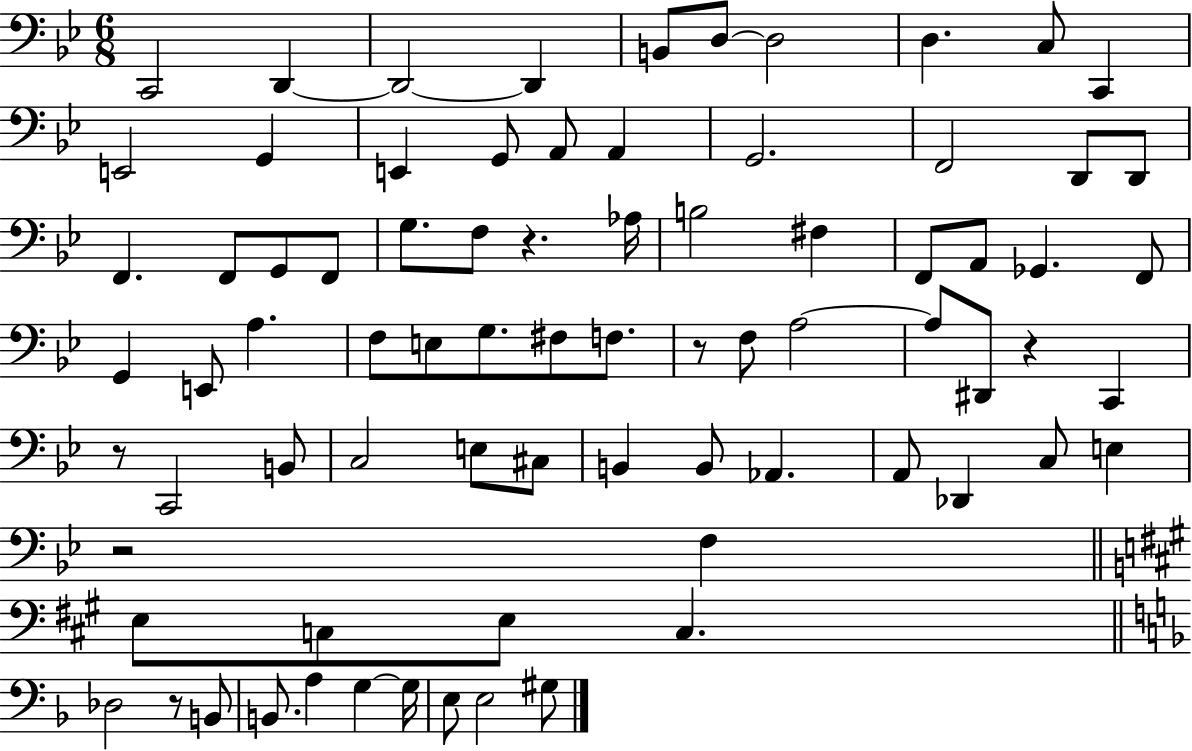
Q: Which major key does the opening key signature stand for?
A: Bb major